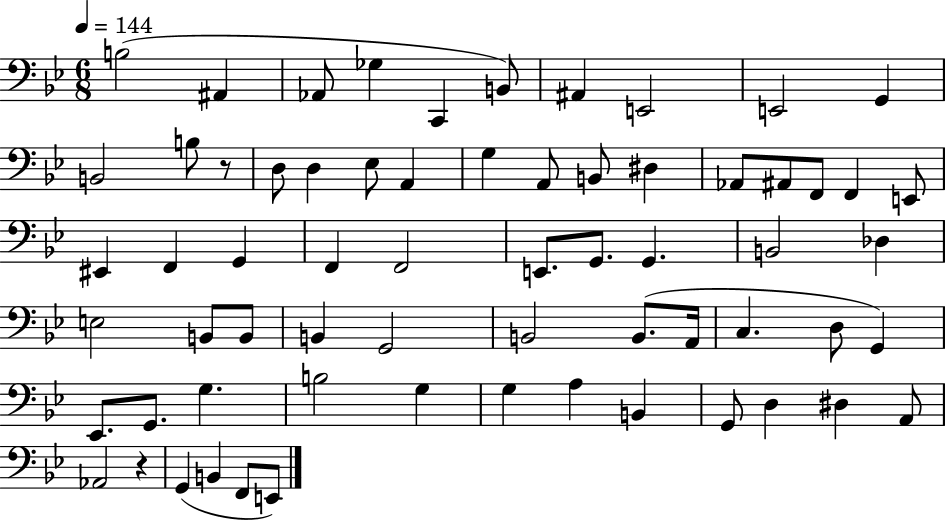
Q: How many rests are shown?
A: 2